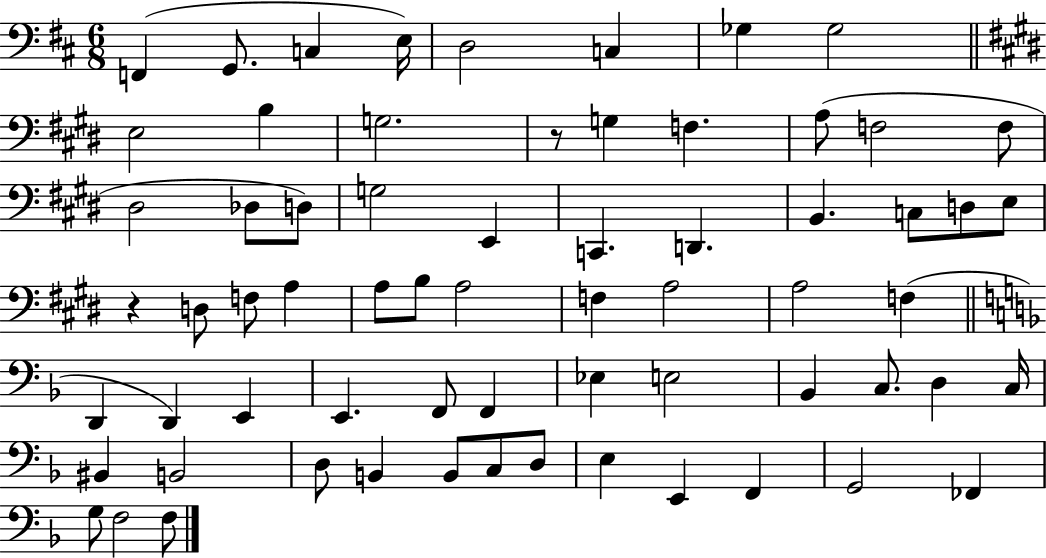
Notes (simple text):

F2/q G2/e. C3/q E3/s D3/h C3/q Gb3/q Gb3/h E3/h B3/q G3/h. R/e G3/q F3/q. A3/e F3/h F3/e D#3/h Db3/e D3/e G3/h E2/q C2/q. D2/q. B2/q. C3/e D3/e E3/e R/q D3/e F3/e A3/q A3/e B3/e A3/h F3/q A3/h A3/h F3/q D2/q D2/q E2/q E2/q. F2/e F2/q Eb3/q E3/h Bb2/q C3/e. D3/q C3/s B#2/q B2/h D3/e B2/q B2/e C3/e D3/e E3/q E2/q F2/q G2/h Fb2/q G3/e F3/h F3/e